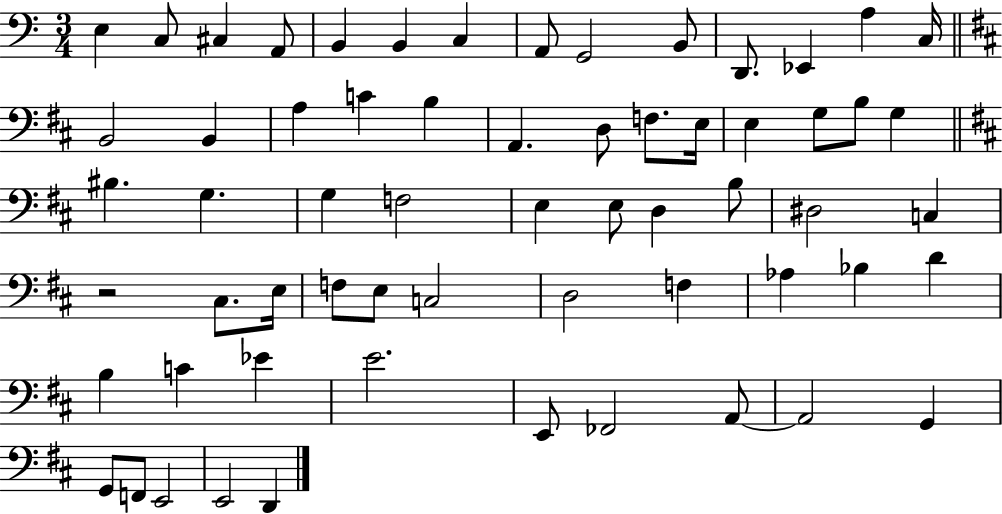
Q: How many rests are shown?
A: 1